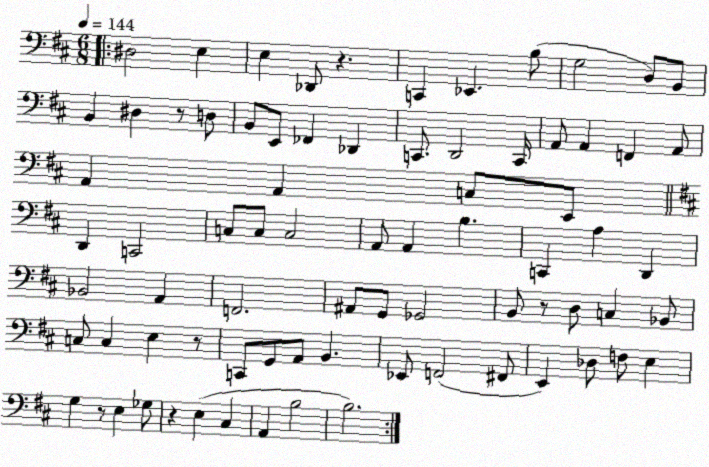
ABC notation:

X:1
T:
M:6/8
L:1/8
Q:1/4=144
K:D clef=bass
|: ^D,4 E,2 | E,2 _D,, z3 | =C,,2 _E,,3 (B, | G,4 D,) B,, |
B,,2 ^D,2 z =D, | B,, E,, _F,,2 _D,,2 | =C,,3/2 D,,4 =C,,/2 | A,, A,,2 =F,,2 A,, |
A,,2 A,,2 =C, E,, ||
K:Bm clef=bass
D,,2 =C,,4 | =C, =C, =C,4 | A,, A,,2 B,3 | =C,,2 A,2 D,,2 |
_B,,4 A,,2 | =F,,6 | ^A,, G,, _G,,4 | B,, z D, =C,2 _B,, |
=C, =C,2 E,2 z | =C,, G,, A,, B,,3 | _E,, (=F,,4 ^F,, | E,,2) _D, =F, E,2 |
G,2 z E,2 _G, | z2 (E,2 C,2 | A,,2 B,4 | B,6) :|